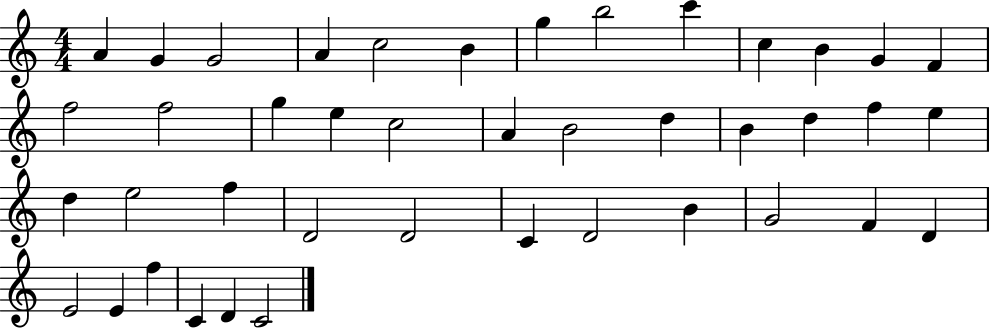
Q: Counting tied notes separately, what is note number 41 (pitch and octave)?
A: D4